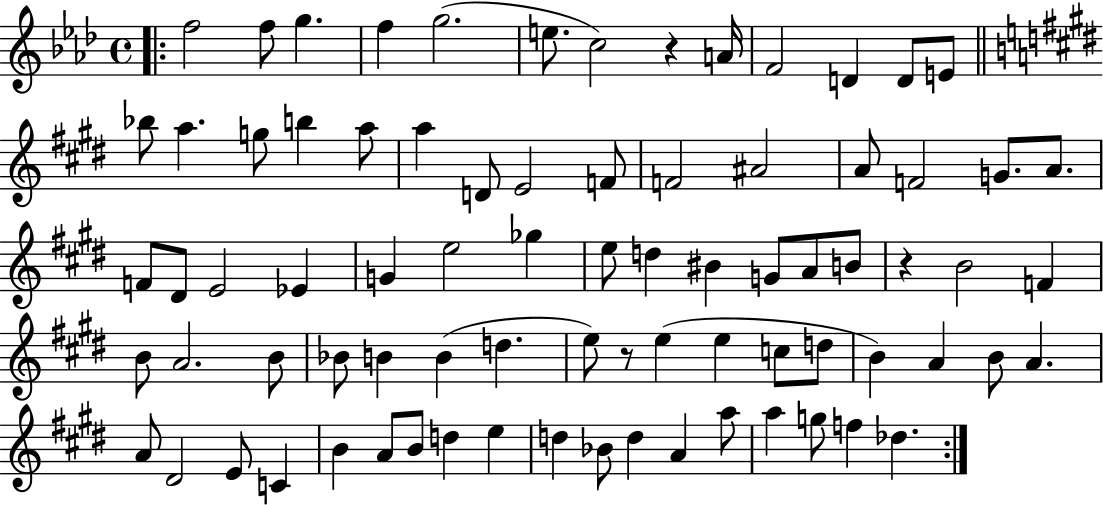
{
  \clef treble
  \time 4/4
  \defaultTimeSignature
  \key aes \major
  \repeat volta 2 { \bar ".|:" f''2 f''8 g''4. | f''4 g''2.( | e''8. c''2) r4 a'16 | f'2 d'4 d'8 e'8 | \break \bar "||" \break \key e \major bes''8 a''4. g''8 b''4 a''8 | a''4 d'8 e'2 f'8 | f'2 ais'2 | a'8 f'2 g'8. a'8. | \break f'8 dis'8 e'2 ees'4 | g'4 e''2 ges''4 | e''8 d''4 bis'4 g'8 a'8 b'8 | r4 b'2 f'4 | \break b'8 a'2. b'8 | bes'8 b'4 b'4( d''4. | e''8) r8 e''4( e''4 c''8 d''8 | b'4) a'4 b'8 a'4. | \break a'8 dis'2 e'8 c'4 | b'4 a'8 b'8 d''4 e''4 | d''4 bes'8 d''4 a'4 a''8 | a''4 g''8 f''4 des''4. | \break }
}